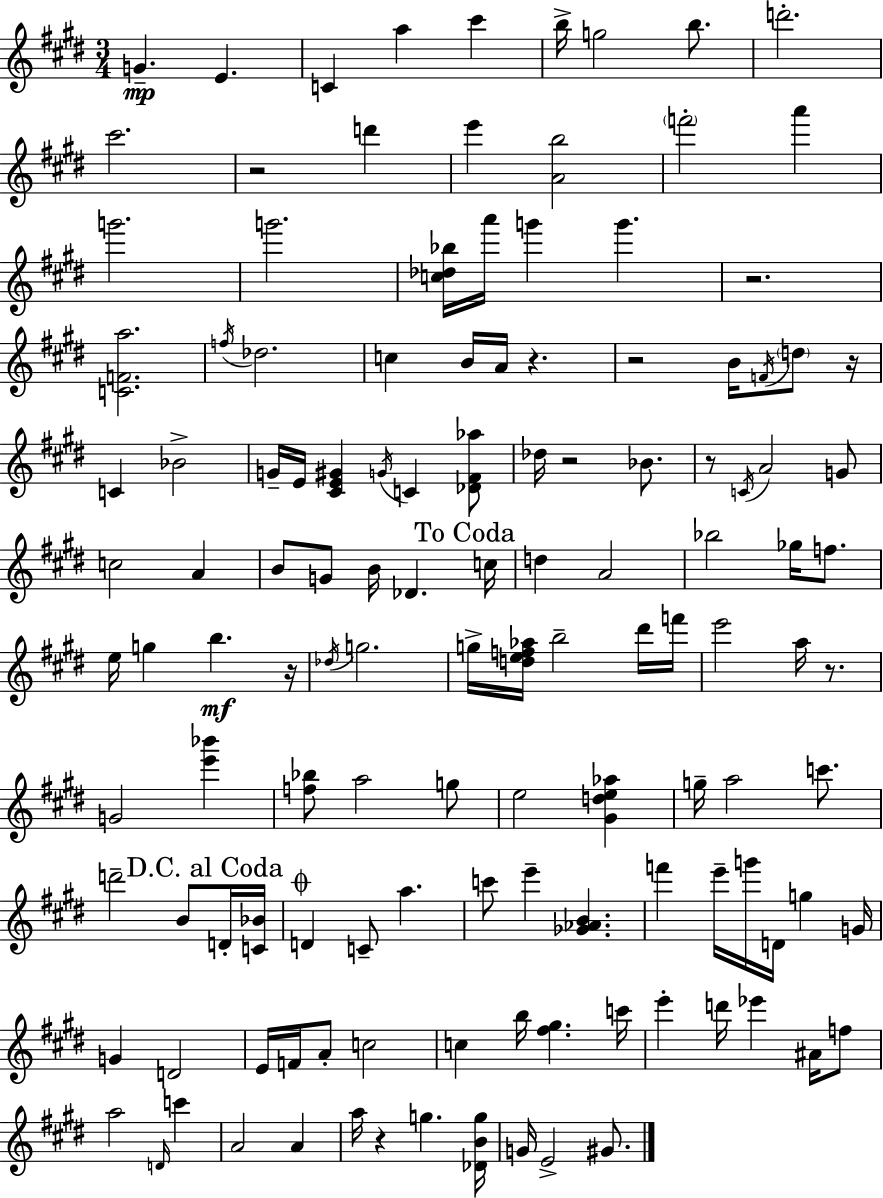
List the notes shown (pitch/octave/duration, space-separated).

G4/q. E4/q. C4/q A5/q C#6/q B5/s G5/h B5/e. D6/h. C#6/h. R/h D6/q E6/q [A4,B5]/h F6/h A6/q G6/h. G6/h. [C5,Db5,Bb5]/s A6/s G6/q G6/q. R/h. [C4,F4,A5]/h. {F5/s} Db5/h. C5/q B4/s A4/s R/q. R/h B4/s {F4/s} D5/e R/s C4/q Bb4/h G4/s E4/s [C#4,E4,G#4]/q {G4/s} C4/q [Db4,F#4,Ab5]/e Db5/s R/h Bb4/e. R/e {C4/s} A4/h G4/e C5/h A4/q B4/e G4/e B4/s Db4/q. C5/s D5/q A4/h Bb5/h Gb5/s F5/e. E5/s G5/q B5/q. R/s {Db5/s} G5/h. G5/s [D5,E5,F5,Ab5]/s B5/h D#6/s F6/s E6/h A5/s R/e. G4/h [E6,Bb6]/q [F5,Bb5]/e A5/h G5/e E5/h [G#4,D5,E5,Ab5]/q G5/s A5/h C6/e. D6/h B4/e D4/s [C4,Bb4]/s D4/q C4/e A5/q. C6/e E6/q [Gb4,Ab4,B4]/q. F6/q E6/s G6/s D4/s G5/q G4/s G4/q D4/h E4/s F4/s A4/e C5/h C5/q B5/s [F#5,G#5]/q. C6/s E6/q D6/s Eb6/q A#4/s F5/e A5/h {D4/s} C6/q A4/h A4/q A5/s R/q G5/q. [Db4,B4,G5]/s G4/s E4/h G#4/e.